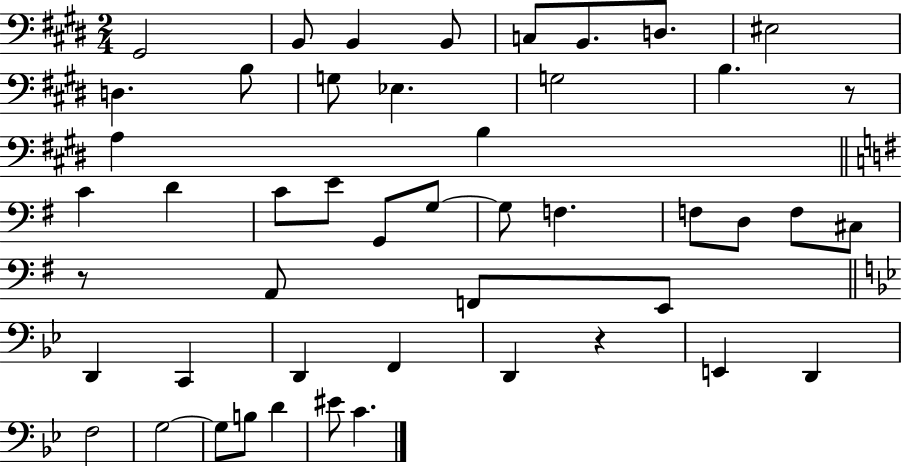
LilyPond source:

{
  \clef bass
  \numericTimeSignature
  \time 2/4
  \key e \major
  gis,2 | b,8 b,4 b,8 | c8 b,8. d8. | eis2 | \break d4. b8 | g8 ees4. | g2 | b4. r8 | \break a4 b4 | \bar "||" \break \key e \minor c'4 d'4 | c'8 e'8 g,8 g8~ | g8 f4. | f8 d8 f8 cis8 | \break r8 a,8 f,8 e,8 | \bar "||" \break \key g \minor d,4 c,4 | d,4 f,4 | d,4 r4 | e,4 d,4 | \break f2 | g2~ | g8 b8 d'4 | eis'8 c'4. | \break \bar "|."
}